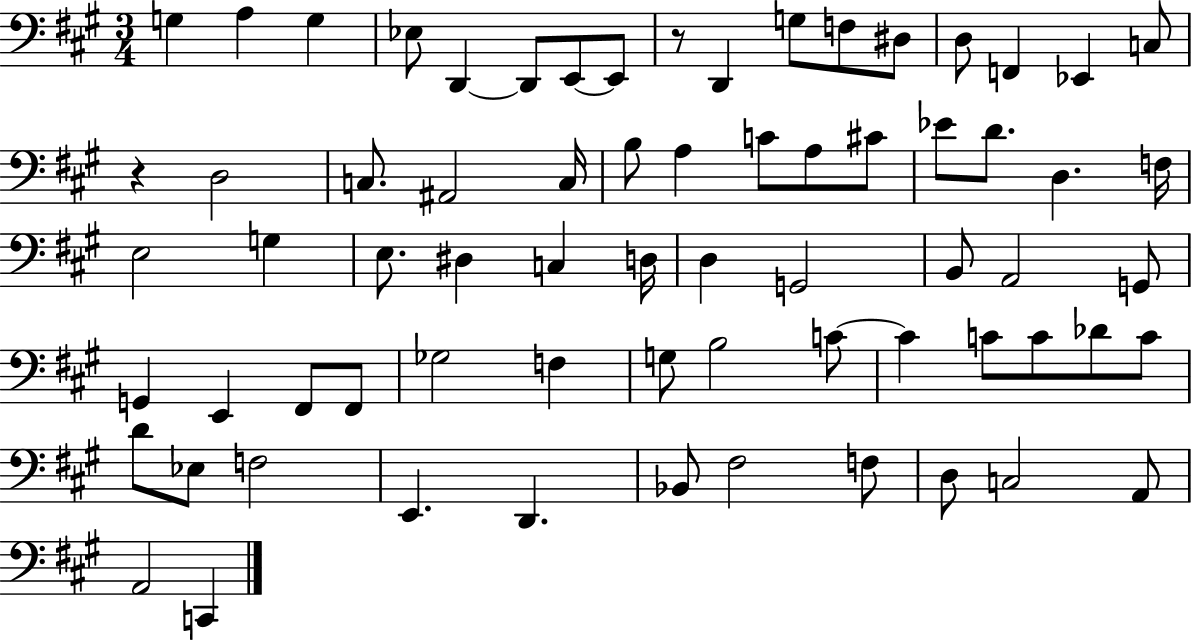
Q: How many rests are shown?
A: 2